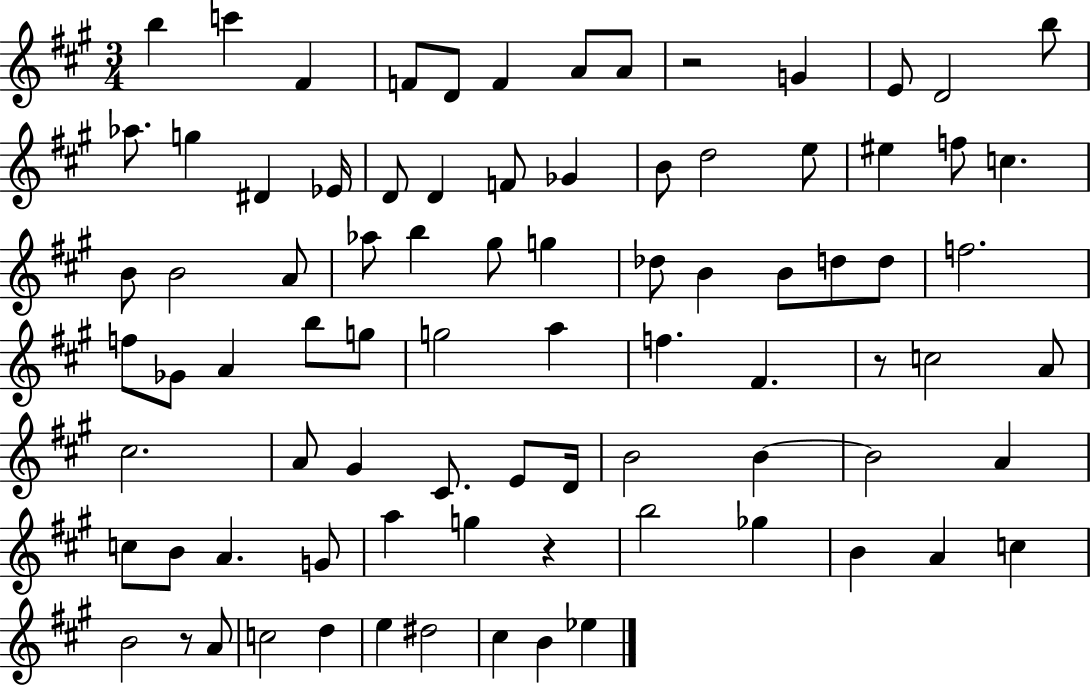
B5/q C6/q F#4/q F4/e D4/e F4/q A4/e A4/e R/h G4/q E4/e D4/h B5/e Ab5/e. G5/q D#4/q Eb4/s D4/e D4/q F4/e Gb4/q B4/e D5/h E5/e E#5/q F5/e C5/q. B4/e B4/h A4/e Ab5/e B5/q G#5/e G5/q Db5/e B4/q B4/e D5/e D5/e F5/h. F5/e Gb4/e A4/q B5/e G5/e G5/h A5/q F5/q. F#4/q. R/e C5/h A4/e C#5/h. A4/e G#4/q C#4/e. E4/e D4/s B4/h B4/q B4/h A4/q C5/e B4/e A4/q. G4/e A5/q G5/q R/q B5/h Gb5/q B4/q A4/q C5/q B4/h R/e A4/e C5/h D5/q E5/q D#5/h C#5/q B4/q Eb5/q